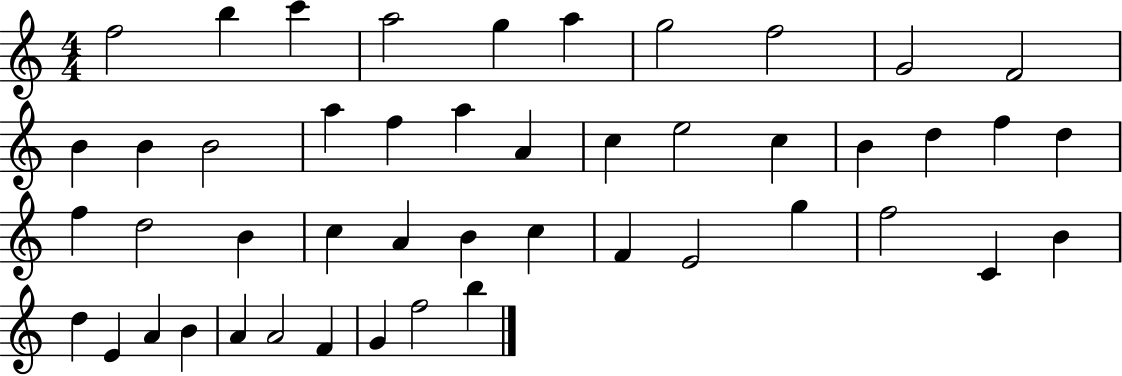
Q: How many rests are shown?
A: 0